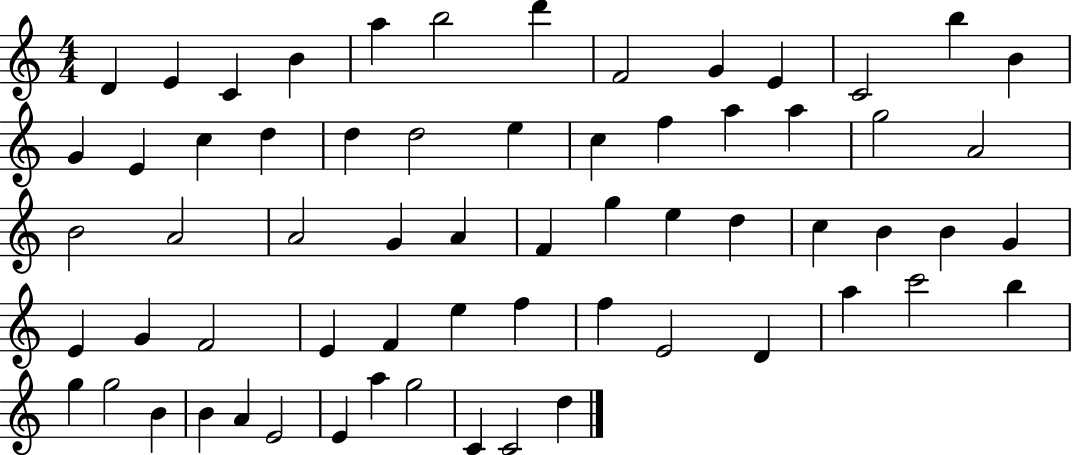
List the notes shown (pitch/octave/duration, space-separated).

D4/q E4/q C4/q B4/q A5/q B5/h D6/q F4/h G4/q E4/q C4/h B5/q B4/q G4/q E4/q C5/q D5/q D5/q D5/h E5/q C5/q F5/q A5/q A5/q G5/h A4/h B4/h A4/h A4/h G4/q A4/q F4/q G5/q E5/q D5/q C5/q B4/q B4/q G4/q E4/q G4/q F4/h E4/q F4/q E5/q F5/q F5/q E4/h D4/q A5/q C6/h B5/q G5/q G5/h B4/q B4/q A4/q E4/h E4/q A5/q G5/h C4/q C4/h D5/q